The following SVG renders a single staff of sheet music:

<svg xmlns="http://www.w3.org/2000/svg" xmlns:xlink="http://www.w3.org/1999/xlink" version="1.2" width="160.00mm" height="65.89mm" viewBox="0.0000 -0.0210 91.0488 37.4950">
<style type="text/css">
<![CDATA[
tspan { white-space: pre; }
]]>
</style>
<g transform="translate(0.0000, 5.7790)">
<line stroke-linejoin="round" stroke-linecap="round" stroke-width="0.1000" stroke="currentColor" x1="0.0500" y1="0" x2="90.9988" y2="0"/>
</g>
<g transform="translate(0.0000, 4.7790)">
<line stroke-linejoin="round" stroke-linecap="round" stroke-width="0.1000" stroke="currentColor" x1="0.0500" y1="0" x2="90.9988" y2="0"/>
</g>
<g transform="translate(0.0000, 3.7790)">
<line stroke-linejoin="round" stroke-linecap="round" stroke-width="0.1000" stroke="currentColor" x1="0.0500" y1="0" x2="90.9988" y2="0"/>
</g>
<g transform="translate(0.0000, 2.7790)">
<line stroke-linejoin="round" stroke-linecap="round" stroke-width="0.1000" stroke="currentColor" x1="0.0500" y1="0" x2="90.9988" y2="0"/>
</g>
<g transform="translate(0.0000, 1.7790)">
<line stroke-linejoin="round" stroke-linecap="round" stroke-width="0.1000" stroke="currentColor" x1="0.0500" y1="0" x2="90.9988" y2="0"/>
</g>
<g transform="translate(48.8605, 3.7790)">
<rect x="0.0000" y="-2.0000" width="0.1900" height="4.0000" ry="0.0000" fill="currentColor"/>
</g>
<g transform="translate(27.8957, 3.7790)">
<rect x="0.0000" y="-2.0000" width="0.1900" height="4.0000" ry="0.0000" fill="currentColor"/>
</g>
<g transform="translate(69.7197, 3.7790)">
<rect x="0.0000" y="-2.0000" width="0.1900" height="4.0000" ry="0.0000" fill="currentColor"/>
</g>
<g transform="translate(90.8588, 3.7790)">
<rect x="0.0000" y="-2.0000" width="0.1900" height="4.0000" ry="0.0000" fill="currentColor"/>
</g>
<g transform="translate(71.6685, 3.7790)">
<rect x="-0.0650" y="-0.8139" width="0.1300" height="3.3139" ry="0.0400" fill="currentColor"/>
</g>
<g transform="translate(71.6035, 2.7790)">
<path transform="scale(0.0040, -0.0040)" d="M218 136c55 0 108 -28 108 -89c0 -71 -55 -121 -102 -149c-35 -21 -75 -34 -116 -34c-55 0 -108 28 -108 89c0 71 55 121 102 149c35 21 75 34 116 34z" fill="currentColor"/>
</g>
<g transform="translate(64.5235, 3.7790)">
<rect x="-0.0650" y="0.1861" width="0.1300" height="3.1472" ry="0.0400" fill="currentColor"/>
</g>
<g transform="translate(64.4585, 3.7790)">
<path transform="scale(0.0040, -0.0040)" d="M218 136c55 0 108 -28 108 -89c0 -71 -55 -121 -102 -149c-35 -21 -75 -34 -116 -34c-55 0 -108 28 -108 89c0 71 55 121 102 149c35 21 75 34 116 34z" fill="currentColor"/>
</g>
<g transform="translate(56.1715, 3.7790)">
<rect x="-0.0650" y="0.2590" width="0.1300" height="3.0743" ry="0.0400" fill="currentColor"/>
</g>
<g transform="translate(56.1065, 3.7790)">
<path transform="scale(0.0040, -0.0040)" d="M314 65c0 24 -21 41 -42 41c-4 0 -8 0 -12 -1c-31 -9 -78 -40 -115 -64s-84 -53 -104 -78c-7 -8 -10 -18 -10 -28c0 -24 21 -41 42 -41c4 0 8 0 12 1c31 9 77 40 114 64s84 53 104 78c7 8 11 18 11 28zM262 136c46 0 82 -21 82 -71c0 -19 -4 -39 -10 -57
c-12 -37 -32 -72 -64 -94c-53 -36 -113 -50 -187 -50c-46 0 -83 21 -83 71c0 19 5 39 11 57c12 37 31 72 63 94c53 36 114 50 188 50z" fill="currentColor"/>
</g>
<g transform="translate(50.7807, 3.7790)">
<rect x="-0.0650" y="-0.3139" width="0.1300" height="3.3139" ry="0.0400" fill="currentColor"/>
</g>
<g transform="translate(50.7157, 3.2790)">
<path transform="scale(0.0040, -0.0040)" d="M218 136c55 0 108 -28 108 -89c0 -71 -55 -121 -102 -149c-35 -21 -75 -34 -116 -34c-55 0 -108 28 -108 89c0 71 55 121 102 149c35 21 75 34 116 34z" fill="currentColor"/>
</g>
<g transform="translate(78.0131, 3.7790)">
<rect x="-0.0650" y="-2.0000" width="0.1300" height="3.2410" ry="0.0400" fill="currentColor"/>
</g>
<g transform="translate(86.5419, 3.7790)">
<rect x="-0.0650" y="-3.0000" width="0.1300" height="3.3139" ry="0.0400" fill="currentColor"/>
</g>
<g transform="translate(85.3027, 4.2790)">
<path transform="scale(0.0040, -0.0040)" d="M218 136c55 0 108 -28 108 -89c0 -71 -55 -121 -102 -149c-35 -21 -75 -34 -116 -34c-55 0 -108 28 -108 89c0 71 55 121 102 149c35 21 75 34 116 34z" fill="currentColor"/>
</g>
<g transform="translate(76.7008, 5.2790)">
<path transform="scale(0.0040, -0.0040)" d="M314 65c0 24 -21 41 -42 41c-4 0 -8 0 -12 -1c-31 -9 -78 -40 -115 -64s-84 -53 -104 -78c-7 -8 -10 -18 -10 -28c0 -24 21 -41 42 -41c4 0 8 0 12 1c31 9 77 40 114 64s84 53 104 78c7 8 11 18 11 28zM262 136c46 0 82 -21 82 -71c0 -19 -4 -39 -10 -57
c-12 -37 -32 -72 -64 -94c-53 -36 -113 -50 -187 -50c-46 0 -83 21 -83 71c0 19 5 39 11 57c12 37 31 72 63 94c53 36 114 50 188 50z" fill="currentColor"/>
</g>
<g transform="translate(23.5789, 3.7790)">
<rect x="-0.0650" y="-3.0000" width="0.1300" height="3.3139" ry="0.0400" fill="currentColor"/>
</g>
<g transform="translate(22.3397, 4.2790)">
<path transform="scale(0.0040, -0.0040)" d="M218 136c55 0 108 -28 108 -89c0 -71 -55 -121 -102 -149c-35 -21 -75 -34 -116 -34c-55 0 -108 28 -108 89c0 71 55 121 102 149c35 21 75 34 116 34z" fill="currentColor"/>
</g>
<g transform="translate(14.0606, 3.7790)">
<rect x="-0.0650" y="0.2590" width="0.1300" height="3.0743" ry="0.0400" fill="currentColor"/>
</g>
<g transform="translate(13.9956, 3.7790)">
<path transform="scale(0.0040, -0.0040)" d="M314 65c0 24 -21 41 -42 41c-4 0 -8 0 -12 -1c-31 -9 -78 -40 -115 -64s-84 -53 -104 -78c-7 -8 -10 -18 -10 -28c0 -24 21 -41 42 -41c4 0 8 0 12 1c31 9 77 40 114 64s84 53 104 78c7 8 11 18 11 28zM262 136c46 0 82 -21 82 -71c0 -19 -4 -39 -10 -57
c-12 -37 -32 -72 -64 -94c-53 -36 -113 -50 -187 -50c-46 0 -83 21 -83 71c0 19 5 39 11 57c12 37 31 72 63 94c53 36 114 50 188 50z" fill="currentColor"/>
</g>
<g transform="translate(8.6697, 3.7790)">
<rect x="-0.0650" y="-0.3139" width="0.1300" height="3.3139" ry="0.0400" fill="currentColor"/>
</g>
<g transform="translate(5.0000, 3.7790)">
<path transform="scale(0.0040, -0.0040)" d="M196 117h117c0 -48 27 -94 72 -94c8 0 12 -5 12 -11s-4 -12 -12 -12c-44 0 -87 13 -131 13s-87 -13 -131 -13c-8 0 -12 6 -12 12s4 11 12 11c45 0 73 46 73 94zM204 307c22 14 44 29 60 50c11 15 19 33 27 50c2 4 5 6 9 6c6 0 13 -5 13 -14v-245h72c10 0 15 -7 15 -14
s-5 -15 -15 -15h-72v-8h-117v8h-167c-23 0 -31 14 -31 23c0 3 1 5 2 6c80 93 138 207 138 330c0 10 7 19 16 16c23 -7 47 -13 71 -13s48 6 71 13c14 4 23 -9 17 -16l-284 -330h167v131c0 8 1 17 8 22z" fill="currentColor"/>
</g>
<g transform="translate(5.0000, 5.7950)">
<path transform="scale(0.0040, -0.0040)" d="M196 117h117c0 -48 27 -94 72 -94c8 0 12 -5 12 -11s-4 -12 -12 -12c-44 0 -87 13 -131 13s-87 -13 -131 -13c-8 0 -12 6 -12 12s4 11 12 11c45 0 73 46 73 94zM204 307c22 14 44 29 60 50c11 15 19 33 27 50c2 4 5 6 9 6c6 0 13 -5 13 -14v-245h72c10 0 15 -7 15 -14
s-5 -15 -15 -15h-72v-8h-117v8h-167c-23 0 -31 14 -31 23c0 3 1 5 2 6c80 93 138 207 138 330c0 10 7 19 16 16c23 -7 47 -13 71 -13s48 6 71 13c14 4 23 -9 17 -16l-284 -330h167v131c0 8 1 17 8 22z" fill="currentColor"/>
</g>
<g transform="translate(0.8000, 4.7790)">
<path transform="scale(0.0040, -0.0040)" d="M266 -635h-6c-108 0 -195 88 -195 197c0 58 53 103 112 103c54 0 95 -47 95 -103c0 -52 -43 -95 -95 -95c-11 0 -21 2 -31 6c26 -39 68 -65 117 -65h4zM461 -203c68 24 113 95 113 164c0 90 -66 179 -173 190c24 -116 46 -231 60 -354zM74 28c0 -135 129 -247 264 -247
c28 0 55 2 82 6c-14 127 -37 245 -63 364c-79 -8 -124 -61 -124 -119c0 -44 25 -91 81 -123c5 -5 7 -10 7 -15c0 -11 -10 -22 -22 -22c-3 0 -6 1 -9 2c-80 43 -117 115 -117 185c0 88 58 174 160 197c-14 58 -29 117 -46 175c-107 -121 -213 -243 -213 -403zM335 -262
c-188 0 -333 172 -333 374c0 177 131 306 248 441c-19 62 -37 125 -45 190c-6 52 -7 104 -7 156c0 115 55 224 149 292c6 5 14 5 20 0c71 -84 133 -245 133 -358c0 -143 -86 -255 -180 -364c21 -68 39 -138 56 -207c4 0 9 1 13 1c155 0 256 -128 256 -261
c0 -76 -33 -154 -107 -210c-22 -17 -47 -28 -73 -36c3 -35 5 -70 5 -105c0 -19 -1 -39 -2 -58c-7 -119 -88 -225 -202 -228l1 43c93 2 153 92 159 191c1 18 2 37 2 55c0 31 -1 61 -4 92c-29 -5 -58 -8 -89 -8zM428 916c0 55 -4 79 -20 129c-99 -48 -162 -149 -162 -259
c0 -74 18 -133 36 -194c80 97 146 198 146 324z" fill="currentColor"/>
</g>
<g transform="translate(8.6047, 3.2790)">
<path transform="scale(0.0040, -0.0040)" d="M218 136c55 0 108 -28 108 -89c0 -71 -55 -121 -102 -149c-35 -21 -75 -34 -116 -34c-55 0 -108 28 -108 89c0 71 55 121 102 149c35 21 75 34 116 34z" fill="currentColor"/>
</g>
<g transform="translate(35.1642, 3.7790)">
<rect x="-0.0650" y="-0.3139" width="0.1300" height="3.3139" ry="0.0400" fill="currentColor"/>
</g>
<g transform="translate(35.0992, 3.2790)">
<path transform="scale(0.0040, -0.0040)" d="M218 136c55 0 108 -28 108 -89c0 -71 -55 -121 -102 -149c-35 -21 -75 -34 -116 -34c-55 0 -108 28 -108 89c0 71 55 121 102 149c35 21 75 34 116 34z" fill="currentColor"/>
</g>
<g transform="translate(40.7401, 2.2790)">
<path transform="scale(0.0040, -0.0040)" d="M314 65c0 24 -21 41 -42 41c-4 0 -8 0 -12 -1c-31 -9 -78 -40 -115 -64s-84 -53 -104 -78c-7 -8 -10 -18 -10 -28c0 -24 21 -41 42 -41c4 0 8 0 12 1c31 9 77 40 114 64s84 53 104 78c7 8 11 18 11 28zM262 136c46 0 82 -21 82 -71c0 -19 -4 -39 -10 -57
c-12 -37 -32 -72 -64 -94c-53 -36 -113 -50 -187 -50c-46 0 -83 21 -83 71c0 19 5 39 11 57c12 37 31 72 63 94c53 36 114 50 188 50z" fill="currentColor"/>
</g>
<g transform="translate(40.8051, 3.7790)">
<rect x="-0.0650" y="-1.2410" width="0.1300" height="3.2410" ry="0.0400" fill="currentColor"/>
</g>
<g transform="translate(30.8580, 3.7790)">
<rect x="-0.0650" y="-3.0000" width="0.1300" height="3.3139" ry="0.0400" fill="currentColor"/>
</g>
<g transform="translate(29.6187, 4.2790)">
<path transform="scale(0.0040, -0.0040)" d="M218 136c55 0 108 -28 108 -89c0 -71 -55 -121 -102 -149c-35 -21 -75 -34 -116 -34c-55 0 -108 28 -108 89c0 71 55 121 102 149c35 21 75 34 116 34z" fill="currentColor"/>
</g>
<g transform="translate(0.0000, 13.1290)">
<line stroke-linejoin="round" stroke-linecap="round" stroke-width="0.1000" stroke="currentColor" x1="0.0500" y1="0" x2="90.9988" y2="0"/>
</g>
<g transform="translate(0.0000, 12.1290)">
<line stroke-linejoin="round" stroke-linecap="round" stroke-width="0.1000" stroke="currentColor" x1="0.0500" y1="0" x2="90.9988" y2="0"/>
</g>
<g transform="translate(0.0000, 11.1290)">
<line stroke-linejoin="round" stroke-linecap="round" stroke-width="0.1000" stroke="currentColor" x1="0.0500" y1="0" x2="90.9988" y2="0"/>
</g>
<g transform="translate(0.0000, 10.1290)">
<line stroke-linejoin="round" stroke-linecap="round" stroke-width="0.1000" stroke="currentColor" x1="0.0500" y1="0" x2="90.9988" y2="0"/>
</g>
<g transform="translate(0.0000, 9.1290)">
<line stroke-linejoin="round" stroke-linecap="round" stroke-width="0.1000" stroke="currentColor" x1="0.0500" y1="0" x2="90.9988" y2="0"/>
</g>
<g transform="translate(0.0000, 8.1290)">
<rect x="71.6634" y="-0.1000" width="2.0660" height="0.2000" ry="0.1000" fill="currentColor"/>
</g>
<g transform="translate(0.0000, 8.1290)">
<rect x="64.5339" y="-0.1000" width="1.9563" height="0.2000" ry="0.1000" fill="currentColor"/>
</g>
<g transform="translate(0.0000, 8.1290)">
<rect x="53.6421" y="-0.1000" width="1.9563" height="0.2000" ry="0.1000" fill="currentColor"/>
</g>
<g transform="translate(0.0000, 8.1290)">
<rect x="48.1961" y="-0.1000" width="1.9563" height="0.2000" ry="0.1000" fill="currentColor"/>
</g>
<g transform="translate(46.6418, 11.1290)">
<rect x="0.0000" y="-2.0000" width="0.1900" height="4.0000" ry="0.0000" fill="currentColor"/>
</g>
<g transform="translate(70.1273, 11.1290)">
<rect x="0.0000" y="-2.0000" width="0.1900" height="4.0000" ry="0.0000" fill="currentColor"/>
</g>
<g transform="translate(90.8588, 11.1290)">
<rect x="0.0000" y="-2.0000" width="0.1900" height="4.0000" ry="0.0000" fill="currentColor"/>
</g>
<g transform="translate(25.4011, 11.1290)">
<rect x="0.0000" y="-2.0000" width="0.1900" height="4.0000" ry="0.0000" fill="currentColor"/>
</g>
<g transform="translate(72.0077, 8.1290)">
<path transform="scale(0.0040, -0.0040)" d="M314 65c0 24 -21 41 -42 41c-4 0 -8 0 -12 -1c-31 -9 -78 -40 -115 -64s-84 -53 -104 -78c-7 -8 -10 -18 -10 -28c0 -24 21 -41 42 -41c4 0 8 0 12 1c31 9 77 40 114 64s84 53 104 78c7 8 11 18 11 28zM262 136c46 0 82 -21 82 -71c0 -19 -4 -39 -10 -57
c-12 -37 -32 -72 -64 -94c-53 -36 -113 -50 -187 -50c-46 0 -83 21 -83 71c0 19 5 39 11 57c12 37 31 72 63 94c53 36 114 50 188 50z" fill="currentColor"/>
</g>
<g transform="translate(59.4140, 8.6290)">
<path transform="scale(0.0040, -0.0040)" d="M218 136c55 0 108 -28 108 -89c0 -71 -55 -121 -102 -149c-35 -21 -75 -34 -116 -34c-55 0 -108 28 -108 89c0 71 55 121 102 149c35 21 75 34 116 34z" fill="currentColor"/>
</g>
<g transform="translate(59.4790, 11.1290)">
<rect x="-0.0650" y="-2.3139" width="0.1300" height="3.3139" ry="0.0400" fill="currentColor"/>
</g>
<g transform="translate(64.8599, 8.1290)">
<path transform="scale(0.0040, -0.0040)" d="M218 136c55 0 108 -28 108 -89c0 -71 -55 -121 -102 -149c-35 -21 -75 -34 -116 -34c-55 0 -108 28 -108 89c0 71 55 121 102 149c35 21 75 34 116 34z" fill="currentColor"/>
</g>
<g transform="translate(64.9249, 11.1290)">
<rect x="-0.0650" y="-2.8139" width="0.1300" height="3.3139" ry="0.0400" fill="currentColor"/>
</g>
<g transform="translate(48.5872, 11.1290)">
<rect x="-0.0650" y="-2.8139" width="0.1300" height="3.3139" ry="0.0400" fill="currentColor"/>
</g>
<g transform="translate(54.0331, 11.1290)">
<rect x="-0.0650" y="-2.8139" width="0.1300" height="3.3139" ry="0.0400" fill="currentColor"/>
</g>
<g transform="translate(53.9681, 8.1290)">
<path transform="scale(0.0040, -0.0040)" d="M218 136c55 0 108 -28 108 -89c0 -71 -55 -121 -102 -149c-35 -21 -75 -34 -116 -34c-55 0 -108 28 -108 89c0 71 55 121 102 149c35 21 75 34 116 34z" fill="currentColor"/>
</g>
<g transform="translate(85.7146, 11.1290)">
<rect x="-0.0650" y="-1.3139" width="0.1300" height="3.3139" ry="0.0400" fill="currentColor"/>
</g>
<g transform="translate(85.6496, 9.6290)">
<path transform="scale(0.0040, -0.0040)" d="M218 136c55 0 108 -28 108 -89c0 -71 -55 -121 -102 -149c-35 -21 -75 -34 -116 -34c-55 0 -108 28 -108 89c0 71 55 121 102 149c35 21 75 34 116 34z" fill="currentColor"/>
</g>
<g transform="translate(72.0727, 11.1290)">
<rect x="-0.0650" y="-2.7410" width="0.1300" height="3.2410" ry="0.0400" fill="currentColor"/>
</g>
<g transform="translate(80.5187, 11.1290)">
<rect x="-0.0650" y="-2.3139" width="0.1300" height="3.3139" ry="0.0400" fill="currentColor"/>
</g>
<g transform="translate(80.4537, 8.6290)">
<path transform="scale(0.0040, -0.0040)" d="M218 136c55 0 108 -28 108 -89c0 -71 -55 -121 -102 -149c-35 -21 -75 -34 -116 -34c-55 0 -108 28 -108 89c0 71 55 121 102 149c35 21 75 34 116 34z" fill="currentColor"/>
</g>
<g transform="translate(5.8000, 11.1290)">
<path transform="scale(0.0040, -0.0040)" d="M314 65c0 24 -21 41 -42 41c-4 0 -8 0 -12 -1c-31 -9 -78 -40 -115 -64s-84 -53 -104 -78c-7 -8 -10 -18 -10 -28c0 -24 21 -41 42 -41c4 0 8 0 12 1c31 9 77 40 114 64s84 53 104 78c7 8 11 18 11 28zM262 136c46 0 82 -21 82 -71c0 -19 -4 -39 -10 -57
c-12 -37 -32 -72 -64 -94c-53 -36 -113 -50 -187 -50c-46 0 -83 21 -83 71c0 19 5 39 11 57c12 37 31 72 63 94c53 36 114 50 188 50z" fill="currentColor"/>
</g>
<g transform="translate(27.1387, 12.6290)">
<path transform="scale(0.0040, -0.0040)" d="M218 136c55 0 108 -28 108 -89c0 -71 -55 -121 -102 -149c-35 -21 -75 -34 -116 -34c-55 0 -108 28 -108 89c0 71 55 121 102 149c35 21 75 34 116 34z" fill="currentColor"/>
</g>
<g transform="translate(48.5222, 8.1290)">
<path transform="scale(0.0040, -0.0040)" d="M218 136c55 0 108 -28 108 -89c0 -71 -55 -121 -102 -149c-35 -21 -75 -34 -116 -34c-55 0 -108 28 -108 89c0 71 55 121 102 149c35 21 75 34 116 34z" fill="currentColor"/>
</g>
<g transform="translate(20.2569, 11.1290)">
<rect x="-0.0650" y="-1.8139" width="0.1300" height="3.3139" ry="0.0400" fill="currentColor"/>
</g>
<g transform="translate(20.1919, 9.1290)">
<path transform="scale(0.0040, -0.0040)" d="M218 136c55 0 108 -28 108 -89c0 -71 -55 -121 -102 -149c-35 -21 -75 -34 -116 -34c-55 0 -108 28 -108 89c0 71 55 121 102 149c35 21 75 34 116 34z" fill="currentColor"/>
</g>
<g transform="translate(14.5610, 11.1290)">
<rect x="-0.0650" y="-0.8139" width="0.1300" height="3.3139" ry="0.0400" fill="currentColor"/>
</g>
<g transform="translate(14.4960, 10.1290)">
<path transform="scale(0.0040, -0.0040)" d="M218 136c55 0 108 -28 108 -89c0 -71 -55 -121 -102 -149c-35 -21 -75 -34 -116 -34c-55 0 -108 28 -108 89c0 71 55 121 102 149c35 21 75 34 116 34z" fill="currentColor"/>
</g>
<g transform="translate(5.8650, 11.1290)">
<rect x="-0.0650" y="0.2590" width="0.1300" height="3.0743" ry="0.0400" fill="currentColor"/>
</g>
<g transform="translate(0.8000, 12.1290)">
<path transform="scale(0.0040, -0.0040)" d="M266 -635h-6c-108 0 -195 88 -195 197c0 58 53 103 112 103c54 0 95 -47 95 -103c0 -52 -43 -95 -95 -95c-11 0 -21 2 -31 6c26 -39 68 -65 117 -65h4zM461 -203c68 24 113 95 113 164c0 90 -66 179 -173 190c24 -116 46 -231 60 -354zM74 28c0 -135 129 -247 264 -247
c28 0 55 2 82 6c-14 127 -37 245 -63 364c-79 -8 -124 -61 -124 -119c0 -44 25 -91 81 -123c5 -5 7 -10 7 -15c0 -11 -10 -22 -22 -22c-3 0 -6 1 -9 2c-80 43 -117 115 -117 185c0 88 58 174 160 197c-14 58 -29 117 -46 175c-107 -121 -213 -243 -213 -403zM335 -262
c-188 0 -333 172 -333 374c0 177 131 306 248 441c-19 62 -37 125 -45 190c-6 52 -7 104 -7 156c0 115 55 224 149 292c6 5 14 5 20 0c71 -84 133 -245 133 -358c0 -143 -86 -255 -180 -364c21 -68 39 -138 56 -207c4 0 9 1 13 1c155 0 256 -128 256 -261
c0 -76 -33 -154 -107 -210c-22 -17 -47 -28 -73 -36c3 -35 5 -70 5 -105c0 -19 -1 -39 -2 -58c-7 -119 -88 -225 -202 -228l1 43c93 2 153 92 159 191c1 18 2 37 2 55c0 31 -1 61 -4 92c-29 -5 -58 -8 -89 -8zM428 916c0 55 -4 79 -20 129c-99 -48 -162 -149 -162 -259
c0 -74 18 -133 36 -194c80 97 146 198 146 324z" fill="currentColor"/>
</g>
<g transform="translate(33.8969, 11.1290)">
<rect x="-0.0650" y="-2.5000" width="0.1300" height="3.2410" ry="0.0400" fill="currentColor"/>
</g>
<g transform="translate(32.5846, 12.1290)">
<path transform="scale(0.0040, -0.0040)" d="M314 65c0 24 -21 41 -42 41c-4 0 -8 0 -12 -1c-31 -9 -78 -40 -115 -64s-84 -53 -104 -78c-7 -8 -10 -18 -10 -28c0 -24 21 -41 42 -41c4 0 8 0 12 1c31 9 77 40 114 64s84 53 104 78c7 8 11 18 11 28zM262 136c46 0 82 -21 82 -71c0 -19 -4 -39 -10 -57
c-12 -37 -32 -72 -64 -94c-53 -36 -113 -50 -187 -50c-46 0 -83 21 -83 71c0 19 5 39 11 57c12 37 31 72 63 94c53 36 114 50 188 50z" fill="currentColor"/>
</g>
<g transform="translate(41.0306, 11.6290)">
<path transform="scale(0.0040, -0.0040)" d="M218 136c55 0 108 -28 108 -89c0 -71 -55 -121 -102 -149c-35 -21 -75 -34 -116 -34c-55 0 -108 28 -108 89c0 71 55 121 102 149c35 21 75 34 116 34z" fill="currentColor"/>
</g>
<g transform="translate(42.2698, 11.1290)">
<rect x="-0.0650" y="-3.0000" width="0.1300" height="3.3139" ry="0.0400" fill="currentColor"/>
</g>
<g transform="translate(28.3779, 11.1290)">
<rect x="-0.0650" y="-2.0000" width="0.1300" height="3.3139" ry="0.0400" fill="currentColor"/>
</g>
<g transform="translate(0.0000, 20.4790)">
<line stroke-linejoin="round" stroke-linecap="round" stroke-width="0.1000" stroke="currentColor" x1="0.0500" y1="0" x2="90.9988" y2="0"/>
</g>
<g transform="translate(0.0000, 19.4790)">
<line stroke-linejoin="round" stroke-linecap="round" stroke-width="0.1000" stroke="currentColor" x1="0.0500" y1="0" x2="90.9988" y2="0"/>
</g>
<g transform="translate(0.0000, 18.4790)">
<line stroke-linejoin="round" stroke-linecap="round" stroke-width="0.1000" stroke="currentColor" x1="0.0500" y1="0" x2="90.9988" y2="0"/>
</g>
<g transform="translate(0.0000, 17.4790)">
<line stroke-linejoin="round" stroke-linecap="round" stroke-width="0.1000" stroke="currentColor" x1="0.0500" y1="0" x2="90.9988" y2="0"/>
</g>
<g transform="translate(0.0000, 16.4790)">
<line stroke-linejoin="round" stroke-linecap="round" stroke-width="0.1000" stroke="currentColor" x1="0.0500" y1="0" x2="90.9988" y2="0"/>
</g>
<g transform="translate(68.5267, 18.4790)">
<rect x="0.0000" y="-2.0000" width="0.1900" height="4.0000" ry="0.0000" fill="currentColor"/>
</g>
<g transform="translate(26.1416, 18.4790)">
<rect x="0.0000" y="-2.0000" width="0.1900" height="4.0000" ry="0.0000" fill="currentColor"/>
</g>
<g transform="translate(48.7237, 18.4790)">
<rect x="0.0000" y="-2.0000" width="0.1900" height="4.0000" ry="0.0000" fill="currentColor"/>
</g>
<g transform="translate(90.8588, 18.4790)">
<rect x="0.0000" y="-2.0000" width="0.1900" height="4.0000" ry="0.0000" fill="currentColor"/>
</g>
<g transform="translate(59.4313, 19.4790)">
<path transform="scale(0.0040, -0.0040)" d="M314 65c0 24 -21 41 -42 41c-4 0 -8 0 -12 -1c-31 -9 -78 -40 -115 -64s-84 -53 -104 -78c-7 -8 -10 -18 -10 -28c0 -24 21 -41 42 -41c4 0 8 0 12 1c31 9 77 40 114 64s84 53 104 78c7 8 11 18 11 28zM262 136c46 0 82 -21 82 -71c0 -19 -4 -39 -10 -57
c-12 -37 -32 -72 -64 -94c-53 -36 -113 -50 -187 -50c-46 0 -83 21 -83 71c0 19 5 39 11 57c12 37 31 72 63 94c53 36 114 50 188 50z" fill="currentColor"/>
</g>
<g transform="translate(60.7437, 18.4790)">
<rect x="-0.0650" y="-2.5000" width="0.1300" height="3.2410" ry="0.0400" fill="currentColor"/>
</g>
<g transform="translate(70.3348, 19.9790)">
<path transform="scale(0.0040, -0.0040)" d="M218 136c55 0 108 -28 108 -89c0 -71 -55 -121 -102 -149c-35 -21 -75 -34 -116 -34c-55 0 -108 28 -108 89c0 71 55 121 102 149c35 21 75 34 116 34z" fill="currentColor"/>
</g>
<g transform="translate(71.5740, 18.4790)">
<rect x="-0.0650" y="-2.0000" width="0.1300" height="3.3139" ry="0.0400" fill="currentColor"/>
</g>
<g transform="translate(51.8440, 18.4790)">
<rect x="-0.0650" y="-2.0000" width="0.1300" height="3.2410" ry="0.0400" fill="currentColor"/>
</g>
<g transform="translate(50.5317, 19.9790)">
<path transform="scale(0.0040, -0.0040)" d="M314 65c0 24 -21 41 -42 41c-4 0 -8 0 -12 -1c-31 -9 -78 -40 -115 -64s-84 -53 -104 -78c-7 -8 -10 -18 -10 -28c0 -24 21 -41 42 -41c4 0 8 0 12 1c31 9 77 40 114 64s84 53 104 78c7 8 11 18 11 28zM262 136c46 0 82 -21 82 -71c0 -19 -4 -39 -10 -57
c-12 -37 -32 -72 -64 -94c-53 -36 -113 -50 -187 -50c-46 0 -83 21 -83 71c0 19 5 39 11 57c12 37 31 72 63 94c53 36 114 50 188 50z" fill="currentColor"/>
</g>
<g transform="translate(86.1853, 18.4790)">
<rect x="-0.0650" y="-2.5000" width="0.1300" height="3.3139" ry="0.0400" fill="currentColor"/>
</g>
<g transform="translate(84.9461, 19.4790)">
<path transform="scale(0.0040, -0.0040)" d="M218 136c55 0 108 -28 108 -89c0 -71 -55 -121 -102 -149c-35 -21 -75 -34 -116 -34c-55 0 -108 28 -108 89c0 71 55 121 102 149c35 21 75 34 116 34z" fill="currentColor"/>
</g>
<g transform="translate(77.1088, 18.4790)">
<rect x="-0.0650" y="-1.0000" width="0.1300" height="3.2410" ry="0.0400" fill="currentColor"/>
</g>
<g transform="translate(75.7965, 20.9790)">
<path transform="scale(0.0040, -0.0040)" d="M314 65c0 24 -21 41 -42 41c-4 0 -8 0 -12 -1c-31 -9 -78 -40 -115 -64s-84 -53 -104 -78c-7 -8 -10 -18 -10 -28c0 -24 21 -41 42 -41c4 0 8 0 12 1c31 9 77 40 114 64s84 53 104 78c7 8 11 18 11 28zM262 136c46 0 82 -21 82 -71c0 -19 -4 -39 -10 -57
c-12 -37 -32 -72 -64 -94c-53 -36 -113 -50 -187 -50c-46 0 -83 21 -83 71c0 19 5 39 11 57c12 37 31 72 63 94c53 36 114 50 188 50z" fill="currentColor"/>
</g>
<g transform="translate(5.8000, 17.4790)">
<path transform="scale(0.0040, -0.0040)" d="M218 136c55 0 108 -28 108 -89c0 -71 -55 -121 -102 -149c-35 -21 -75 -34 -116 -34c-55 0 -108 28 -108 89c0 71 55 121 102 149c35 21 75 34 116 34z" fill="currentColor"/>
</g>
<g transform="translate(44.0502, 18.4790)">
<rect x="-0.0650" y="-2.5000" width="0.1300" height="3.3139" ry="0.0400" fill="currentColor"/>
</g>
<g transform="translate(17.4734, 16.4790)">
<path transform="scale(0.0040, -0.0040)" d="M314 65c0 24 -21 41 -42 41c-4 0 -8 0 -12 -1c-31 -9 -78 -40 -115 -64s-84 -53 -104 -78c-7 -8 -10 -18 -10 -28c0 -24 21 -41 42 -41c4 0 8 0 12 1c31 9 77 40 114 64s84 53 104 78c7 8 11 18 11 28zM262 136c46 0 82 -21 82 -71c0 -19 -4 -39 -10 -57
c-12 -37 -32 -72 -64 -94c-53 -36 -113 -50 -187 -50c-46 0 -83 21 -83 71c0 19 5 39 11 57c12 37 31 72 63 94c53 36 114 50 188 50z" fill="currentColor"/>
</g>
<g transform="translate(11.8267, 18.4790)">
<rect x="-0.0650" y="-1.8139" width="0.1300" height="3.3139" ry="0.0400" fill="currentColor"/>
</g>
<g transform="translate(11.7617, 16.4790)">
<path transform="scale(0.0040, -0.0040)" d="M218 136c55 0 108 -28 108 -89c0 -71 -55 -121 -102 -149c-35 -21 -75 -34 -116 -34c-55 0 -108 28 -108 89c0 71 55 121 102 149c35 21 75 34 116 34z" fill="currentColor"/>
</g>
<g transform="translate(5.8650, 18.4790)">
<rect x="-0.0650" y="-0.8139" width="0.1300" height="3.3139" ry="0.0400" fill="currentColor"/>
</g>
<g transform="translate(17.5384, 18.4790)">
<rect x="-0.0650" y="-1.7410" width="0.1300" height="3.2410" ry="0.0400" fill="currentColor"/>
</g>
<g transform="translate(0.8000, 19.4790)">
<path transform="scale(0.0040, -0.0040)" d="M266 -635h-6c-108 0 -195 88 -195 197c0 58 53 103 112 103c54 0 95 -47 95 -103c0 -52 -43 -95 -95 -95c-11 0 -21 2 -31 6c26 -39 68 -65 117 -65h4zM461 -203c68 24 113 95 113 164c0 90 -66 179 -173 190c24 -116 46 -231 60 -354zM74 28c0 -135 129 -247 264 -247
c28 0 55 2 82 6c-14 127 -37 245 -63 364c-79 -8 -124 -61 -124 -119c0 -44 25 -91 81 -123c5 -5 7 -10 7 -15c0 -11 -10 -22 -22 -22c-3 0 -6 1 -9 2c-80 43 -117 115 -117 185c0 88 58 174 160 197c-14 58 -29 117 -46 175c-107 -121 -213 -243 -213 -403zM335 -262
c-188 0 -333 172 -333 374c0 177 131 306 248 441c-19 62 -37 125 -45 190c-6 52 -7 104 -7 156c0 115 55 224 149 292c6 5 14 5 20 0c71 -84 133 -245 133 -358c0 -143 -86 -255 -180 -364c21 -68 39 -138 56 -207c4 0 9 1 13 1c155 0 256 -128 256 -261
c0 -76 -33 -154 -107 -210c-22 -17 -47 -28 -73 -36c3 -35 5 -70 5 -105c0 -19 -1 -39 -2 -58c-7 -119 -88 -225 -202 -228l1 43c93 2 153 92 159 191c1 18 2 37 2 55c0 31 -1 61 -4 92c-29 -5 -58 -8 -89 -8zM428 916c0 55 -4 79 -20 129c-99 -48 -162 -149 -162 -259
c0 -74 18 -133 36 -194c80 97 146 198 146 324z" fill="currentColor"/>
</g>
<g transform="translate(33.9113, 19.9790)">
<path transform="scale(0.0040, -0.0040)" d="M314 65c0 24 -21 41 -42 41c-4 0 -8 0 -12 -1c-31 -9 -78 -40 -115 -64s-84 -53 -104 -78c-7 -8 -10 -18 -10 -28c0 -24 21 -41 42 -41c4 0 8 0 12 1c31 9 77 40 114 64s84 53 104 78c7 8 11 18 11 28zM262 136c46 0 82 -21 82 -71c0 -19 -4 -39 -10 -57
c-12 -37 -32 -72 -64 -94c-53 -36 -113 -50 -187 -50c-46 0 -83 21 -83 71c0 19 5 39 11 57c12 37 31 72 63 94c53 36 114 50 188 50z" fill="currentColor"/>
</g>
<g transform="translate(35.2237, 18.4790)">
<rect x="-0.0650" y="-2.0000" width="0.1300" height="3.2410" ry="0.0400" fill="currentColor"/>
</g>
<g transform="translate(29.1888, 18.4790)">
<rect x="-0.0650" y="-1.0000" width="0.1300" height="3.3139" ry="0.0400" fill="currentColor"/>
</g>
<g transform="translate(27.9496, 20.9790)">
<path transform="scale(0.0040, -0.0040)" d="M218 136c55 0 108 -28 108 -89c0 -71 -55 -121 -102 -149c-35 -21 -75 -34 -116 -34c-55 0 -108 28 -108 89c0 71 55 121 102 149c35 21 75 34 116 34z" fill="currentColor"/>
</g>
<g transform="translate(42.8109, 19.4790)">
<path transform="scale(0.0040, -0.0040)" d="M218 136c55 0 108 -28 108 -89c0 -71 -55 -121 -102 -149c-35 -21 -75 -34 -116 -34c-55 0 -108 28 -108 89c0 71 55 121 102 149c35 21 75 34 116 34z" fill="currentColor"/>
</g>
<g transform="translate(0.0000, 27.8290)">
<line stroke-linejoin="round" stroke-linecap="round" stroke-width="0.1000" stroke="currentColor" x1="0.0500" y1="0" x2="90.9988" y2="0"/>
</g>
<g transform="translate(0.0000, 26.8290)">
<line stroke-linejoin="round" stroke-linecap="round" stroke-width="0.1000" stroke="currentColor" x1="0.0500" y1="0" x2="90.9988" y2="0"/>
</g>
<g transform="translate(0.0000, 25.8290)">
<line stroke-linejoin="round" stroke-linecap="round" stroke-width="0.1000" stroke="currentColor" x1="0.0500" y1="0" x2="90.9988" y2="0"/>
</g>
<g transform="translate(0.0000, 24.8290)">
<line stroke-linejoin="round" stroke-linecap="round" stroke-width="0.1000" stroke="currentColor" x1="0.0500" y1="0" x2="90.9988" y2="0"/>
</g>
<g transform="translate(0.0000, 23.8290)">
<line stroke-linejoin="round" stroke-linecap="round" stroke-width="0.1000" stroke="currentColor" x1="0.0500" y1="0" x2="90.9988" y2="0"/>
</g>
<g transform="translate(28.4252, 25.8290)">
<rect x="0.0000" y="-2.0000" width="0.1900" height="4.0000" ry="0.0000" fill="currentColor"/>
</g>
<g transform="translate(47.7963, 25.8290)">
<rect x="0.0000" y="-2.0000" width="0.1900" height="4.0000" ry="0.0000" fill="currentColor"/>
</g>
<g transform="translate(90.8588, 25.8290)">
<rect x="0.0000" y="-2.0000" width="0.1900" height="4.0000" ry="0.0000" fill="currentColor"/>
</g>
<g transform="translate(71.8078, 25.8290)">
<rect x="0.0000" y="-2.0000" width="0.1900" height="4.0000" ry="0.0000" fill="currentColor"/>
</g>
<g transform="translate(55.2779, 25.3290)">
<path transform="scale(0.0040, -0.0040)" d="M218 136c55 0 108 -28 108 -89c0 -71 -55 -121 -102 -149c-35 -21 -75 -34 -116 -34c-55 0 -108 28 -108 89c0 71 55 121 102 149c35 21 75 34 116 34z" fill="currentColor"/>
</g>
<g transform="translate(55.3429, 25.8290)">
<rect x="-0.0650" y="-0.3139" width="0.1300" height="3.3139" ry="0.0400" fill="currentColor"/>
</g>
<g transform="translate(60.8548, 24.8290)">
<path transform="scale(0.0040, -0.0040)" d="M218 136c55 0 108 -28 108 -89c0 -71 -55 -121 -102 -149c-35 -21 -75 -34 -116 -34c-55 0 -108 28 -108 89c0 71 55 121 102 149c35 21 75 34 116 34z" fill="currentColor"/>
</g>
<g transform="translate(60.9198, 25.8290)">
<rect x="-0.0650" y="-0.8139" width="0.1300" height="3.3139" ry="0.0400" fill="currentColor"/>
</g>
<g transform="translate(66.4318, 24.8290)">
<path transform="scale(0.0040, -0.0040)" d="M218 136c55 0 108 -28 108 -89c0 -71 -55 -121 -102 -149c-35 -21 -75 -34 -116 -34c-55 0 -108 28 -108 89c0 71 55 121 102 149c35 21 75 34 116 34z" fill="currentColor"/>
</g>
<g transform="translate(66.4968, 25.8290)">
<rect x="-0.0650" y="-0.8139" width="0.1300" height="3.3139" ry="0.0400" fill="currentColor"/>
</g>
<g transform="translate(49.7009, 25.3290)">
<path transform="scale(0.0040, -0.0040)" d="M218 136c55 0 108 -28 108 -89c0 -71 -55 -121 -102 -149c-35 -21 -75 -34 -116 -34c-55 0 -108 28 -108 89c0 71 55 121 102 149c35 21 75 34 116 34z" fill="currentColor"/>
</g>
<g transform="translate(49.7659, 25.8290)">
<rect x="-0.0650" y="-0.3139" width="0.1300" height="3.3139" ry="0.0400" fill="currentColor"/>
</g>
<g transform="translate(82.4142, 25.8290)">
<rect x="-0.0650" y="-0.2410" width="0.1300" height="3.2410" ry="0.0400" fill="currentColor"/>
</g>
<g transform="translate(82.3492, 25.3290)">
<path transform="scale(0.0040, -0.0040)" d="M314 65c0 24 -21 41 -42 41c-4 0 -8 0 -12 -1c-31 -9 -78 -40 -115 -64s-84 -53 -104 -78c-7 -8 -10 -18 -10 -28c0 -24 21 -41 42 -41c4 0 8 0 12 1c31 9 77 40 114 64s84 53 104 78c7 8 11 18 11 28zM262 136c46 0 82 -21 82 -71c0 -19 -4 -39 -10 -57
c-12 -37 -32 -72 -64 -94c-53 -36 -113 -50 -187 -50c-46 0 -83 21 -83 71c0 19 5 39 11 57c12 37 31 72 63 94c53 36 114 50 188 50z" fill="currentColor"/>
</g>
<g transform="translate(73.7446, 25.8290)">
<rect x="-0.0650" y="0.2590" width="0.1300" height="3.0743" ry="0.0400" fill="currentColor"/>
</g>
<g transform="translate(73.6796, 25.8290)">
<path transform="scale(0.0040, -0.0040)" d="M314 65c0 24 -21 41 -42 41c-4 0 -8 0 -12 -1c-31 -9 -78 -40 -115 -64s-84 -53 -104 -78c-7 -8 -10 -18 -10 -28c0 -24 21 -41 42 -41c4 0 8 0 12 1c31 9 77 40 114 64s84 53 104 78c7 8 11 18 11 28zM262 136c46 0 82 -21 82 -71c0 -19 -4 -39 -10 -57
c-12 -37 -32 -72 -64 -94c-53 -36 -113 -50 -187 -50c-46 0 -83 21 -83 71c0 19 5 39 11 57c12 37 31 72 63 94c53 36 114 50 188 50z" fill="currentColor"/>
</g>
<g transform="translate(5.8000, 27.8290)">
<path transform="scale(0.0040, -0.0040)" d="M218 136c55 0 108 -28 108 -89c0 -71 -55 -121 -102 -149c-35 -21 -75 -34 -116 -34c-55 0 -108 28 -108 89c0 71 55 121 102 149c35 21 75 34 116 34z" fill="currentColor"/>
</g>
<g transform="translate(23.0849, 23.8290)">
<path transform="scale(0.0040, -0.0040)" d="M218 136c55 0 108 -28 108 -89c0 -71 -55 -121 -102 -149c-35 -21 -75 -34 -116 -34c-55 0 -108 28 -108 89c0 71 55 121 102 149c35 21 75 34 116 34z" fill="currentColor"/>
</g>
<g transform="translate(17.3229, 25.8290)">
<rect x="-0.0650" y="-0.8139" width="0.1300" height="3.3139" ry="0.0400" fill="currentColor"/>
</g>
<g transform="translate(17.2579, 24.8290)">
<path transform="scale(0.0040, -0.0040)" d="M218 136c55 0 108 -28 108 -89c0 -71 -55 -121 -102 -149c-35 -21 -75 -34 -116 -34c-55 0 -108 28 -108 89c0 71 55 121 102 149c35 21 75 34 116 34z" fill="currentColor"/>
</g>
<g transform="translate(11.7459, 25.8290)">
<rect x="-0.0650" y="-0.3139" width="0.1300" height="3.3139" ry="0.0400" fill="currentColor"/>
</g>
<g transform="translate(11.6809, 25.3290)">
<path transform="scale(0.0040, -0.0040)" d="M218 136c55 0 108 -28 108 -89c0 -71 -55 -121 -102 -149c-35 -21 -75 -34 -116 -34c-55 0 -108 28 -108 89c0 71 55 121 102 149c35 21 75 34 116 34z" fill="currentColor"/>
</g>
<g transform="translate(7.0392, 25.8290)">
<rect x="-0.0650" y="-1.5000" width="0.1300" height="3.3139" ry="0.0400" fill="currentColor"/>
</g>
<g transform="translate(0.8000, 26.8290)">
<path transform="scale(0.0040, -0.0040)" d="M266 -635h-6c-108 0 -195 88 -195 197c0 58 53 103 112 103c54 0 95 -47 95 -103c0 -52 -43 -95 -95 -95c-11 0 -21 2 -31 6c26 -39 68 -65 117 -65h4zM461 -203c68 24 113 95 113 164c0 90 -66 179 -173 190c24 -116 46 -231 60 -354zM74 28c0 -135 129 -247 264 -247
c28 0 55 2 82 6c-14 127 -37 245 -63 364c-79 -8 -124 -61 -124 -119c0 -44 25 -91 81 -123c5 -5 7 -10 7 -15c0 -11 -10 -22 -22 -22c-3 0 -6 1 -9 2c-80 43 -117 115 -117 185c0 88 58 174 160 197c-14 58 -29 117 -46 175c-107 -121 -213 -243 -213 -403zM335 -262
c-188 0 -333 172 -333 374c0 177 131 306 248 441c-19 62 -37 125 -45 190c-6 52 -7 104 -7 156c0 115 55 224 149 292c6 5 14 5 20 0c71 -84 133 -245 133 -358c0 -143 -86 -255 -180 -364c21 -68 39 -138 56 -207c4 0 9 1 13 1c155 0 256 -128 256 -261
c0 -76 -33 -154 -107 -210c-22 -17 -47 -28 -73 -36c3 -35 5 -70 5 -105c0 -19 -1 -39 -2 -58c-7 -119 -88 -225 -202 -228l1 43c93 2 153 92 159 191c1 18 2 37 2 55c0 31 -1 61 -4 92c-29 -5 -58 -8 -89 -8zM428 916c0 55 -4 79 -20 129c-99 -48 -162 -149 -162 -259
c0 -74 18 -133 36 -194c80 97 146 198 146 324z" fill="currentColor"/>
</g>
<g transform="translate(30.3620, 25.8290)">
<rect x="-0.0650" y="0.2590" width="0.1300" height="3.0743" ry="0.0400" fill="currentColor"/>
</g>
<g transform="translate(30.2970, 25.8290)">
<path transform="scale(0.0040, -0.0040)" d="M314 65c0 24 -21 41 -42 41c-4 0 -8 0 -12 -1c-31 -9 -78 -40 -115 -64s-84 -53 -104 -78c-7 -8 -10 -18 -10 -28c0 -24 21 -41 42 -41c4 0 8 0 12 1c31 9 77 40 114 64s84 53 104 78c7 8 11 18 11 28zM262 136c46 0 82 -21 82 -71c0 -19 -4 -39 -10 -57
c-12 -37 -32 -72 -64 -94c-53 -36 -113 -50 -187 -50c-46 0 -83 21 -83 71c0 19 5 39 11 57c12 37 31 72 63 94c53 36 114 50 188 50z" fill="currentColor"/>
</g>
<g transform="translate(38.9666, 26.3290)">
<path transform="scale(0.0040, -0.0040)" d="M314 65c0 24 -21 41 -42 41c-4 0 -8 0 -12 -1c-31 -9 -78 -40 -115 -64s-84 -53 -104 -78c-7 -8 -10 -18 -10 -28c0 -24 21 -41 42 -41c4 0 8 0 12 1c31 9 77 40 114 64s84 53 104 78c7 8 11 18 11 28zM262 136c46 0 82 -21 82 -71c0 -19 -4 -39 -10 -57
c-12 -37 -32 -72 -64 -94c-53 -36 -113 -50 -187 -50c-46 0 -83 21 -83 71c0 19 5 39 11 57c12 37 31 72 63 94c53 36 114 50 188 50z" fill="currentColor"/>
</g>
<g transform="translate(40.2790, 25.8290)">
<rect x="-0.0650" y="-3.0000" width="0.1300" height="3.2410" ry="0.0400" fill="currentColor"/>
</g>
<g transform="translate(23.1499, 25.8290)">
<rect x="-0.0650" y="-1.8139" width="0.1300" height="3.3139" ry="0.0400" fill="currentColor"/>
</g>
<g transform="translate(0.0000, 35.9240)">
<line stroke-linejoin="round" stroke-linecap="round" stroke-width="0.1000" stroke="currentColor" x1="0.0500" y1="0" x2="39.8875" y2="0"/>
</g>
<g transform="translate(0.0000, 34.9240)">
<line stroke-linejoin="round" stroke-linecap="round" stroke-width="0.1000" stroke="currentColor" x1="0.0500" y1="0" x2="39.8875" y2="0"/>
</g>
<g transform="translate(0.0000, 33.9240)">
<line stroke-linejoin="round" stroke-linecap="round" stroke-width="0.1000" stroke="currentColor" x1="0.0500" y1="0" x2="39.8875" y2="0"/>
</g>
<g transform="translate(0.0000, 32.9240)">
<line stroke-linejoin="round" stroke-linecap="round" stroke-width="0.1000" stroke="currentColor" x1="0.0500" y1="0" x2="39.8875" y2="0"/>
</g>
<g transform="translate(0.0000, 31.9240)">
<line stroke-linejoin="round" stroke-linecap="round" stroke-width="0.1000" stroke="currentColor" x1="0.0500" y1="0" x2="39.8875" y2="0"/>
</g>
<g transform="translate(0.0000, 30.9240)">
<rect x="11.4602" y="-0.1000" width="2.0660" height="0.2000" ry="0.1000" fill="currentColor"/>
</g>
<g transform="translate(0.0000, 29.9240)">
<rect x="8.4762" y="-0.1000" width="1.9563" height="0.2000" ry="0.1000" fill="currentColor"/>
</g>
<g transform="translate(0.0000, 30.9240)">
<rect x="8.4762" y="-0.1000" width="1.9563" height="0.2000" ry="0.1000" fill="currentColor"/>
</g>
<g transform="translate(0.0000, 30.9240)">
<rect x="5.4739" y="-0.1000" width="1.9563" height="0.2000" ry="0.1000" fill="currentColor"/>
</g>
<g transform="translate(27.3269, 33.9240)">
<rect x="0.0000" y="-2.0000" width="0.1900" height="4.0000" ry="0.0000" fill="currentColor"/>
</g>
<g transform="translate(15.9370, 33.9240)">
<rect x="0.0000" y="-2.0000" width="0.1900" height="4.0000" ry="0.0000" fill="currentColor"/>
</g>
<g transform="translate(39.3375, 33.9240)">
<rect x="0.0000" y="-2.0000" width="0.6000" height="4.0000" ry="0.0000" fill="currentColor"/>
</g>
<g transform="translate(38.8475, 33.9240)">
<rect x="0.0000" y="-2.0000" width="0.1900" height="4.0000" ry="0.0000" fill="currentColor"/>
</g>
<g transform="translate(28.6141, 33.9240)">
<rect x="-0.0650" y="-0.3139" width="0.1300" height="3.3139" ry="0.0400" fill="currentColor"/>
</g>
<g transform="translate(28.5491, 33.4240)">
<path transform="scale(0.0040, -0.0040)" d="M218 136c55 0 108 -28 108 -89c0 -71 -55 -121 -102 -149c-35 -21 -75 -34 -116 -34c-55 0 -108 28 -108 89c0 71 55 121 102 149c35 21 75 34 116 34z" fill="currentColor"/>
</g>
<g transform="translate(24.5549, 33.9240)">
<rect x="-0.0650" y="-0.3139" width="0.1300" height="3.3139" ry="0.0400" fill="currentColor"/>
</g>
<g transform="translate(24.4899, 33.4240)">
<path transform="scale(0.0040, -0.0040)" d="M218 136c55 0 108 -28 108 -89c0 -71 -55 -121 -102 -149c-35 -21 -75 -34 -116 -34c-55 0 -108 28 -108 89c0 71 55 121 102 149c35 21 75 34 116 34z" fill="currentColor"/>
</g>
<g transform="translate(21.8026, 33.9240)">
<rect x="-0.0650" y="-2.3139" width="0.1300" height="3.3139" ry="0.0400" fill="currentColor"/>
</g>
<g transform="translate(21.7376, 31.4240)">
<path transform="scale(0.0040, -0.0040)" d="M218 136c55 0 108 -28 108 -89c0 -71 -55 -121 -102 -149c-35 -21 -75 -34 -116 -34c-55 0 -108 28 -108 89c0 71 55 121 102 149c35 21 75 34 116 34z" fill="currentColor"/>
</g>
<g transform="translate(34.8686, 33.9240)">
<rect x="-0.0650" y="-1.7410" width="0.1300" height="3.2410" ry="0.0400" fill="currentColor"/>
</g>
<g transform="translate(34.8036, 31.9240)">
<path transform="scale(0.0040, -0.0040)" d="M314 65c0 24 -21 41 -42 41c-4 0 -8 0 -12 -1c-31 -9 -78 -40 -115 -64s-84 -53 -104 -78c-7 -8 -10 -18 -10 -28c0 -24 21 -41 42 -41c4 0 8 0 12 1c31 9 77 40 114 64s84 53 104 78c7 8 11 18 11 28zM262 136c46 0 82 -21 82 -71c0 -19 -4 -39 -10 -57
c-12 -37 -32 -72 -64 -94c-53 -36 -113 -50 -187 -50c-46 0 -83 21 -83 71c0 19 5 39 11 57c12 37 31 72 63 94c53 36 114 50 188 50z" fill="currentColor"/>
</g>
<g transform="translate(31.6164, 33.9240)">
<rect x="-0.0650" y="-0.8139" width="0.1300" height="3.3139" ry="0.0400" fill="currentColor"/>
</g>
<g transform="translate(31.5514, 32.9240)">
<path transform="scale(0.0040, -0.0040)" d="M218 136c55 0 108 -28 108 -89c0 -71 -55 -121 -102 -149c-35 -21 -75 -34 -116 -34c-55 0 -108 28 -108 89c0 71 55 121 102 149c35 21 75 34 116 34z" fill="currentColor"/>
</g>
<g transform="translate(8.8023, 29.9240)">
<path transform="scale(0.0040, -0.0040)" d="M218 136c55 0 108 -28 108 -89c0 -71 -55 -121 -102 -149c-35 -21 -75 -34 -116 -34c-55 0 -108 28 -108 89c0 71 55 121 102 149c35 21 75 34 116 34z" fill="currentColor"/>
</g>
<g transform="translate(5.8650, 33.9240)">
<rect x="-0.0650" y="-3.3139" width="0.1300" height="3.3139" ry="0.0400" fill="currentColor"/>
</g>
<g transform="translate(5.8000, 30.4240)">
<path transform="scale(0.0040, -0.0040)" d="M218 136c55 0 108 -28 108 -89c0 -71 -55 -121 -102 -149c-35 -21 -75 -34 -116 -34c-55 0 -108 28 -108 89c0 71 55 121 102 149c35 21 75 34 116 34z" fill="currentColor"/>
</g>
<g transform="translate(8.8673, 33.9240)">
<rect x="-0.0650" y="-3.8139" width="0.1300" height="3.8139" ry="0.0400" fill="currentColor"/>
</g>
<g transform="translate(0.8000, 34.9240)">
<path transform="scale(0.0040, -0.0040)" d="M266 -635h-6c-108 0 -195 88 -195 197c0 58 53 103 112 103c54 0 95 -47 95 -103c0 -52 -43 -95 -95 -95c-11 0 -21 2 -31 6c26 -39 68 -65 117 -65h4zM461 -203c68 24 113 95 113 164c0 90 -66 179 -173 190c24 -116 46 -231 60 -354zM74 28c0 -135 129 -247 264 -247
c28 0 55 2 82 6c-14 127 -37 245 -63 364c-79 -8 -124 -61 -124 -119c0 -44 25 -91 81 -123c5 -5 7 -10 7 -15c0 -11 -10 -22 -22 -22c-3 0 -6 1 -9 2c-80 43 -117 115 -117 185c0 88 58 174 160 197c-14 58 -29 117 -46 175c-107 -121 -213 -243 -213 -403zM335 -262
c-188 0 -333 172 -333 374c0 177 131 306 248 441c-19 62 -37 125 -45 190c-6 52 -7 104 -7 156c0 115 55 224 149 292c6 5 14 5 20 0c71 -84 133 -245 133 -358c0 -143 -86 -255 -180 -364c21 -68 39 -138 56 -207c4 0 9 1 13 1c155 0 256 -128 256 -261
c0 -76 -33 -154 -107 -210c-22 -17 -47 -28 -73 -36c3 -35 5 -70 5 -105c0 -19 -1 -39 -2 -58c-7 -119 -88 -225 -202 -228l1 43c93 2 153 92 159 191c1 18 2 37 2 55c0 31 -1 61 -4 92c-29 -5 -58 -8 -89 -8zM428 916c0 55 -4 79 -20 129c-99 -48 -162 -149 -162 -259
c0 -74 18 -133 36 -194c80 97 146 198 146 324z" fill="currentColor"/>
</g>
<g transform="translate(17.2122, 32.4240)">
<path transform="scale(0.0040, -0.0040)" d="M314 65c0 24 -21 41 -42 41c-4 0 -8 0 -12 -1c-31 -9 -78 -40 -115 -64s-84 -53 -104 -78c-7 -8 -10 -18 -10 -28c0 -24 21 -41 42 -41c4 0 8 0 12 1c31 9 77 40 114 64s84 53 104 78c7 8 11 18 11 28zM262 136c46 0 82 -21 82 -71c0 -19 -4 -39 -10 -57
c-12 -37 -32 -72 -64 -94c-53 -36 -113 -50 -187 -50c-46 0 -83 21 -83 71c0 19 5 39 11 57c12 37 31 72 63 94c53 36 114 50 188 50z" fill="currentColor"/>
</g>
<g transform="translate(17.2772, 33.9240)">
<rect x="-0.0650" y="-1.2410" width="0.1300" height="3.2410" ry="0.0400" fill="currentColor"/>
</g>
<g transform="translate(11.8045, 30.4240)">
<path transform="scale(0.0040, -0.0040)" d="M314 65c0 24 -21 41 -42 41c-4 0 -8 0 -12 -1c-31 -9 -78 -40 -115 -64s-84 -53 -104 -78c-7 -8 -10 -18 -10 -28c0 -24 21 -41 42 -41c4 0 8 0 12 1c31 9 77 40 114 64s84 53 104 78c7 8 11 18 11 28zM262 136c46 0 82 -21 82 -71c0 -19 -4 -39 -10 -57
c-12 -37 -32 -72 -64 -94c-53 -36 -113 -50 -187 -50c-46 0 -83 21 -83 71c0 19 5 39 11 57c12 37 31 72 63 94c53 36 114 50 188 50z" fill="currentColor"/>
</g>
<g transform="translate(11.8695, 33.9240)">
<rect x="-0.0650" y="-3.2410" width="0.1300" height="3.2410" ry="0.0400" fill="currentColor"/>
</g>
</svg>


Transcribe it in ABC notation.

X:1
T:
M:4/4
L:1/8
K:C
c2 B4 A2 | A2 c2 e4 | c2 B4 B2 | d2 F4 A2 |
B4 d2 f2 | F2 G4 A2 | a2 a2 g2 a2 | a4 g2 e2 |
d2 f2 f4 | D2 F4 G2 | F4 G4 | F2 D4 G2 |
E2 c2 d2 f2 | B4 A4 | c2 c2 d2 d2 | B4 c4 |
b2 c'2 b4 | e4 g2 c2 | c2 d2 f4 |]